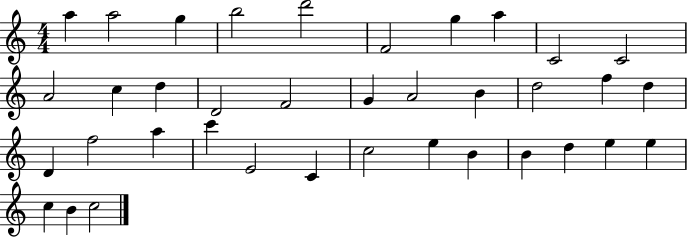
X:1
T:
M:4/4
L:1/8
K:C
a2 a4 g2 | b4 d'4 | F4 g2 a2 | C4 C4 |
A4 c2 d2 | D4 F4 | G2 A4 B2 | d4 f2 d2 |
D2 f4 a2 | c'2 E4 C2 | c4 e2 B2 | B2 d2 e2 e2 |
c2 B2 c4 |]